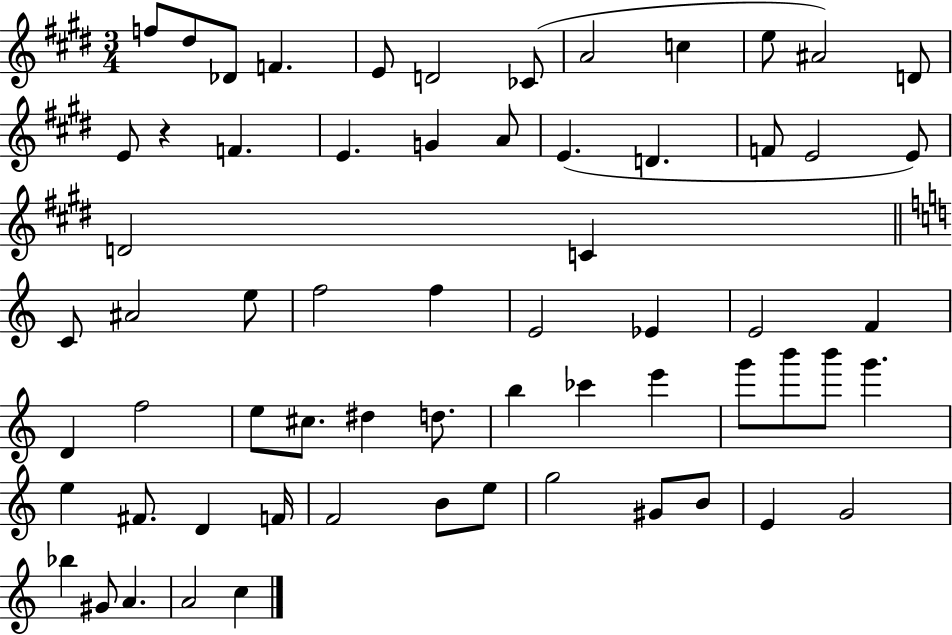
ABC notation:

X:1
T:
M:3/4
L:1/8
K:E
=f d _D =F3 | E =D4 (_C | A4 =c2 | e ^A4) =D |
E z2 =F3 | E3 =G2 A | (E3 =D3 | =F E4 E) |
=D4 =C2 ||
K:C
C ^A4 e | f4 f2 | E4 _E2 | E4 F2 |
D2 f4 | e ^c3/2 ^d2 =d3/2 | b2 _c'2 e'2 | g' b' b' g'3 |
e2 ^F3/2 D2 =F/2 | F4 B e | g4 ^G B | E2 G4 |
_b2 ^G A3 | A4 c2 |]